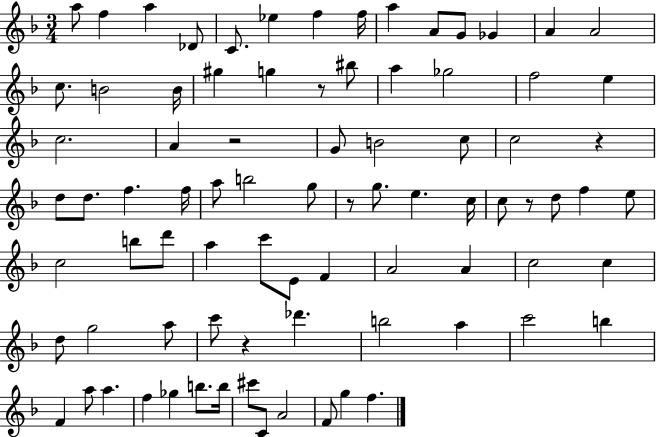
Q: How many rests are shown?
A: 6